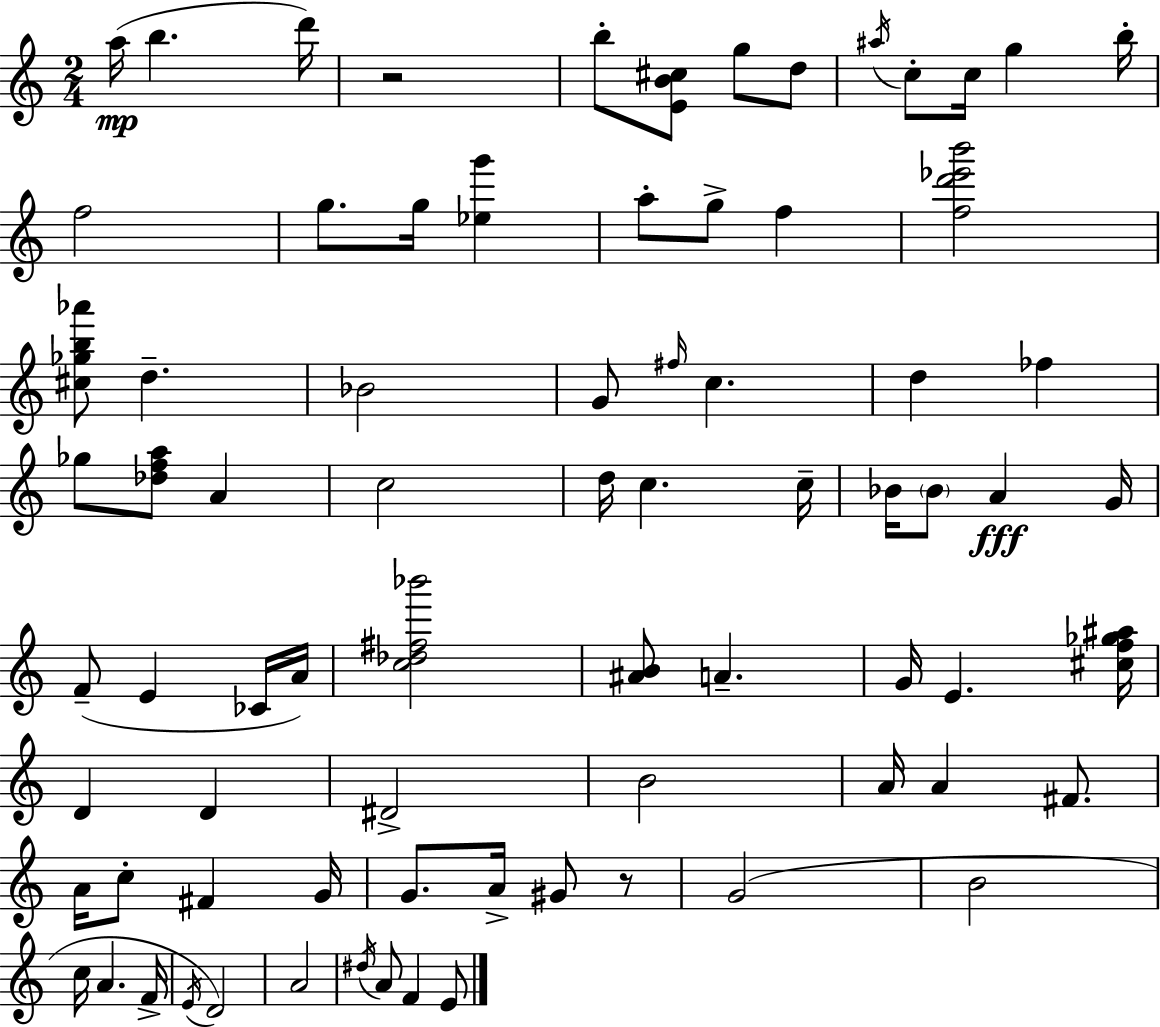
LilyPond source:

{
  \clef treble
  \numericTimeSignature
  \time 2/4
  \key c \major
  a''16(\mp b''4. d'''16) | r2 | b''8-. <e' b' cis''>8 g''8 d''8 | \acciaccatura { ais''16 } c''8-. c''16 g''4 b''16-. | \break f''2 | g''8. g''16 <ees'' g'''>4 | a''8-. g''8-> f''4 | <f'' d''' ees''' b'''>2 | \break <cis'' ges'' b'' aes'''>8 d''4.-- | bes'2 | g'8 \grace { fis''16 } c''4. | d''4 fes''4 | \break ges''8 <des'' f'' a''>8 a'4 | c''2 | d''16 c''4. c''16-- | bes'16 \parenthesize bes'8 a'4\fff g'16 | \break f'8--( e'4 ces'16 a'16) | <c'' des'' fis'' bes'''>2 | <ais' b'>8 a'4.-- | g'16 e'4. <cis'' f'' ges'' ais''>16 | \break d'4 d'4 | dis'2-> | b'2 | a'16 a'4 fis'8. | \break a'16 c''8-. fis'4 g'16 | g'8. a'16-> gis'8 r8 | g'2( | b'2 | \break c''16 a'4. f'16-> | \acciaccatura { e'16 }) d'2 | a'2 | \acciaccatura { dis''16 } a'8 f'4 e'8 | \break \bar "|."
}